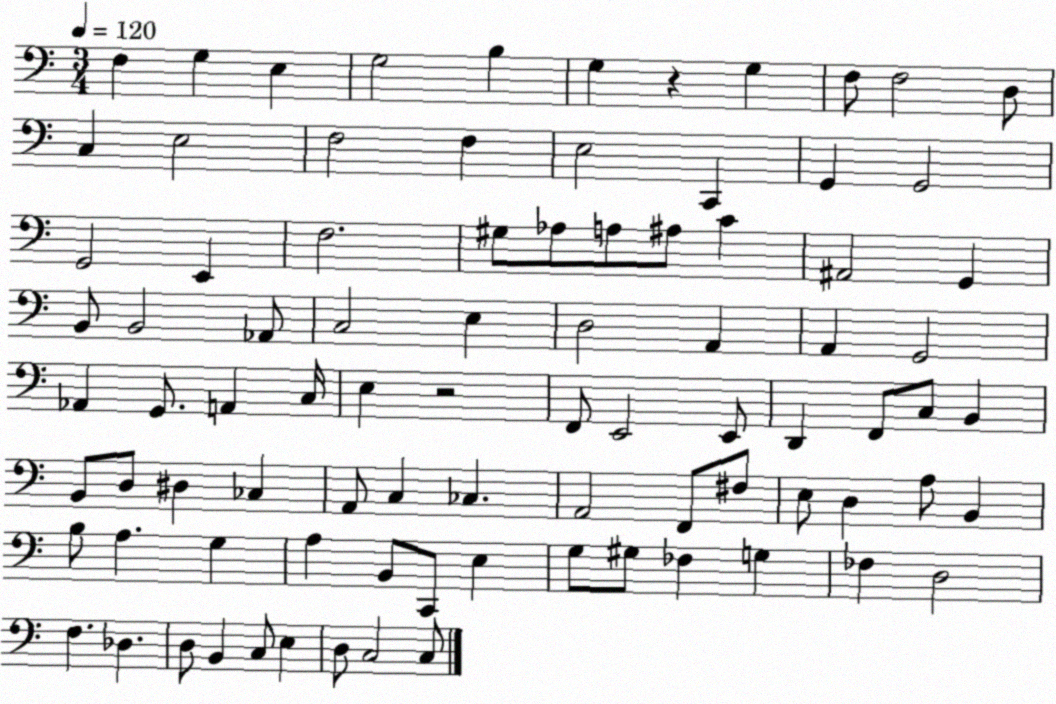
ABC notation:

X:1
T:
M:3/4
L:1/8
Q:1/4=120
K:C clef=bass
F,2 G,2 E,2 | G,4 B,2 | G,2 z2 G,2 | F, F,4 D, |
C,2 E,4 | F,4 F,2 | E,4 C,,2 | G,,2 G,,4 |
G,,4 E,,2 | F,6 | ^G, _A, =A, ^A, C2 | ^A,,4 G,,2 |
B,, B,,4 _A,, | C,4 E,2 | D,4 A,,2 | A,,2 G,,4 |
_A,,2 G,,3/2 =A,,2 C,/2 | E,2 z4 | F,, E,,4 E,, | D,,2 F,, C, B,,2 |
B,, D, ^D,2 _C,2 | A,, C,2 _C,3 | A,,4 F,, ^F, | E, D,2 A, B,,2 |
B, A,3 G,2 | A,2 B,, C,, E,2 | G, ^G, _F,2 =G,2 | _F,2 D,4 |
F,3 _D,3 | D, B,,2 C, E,2 | D, C,4 C, |]